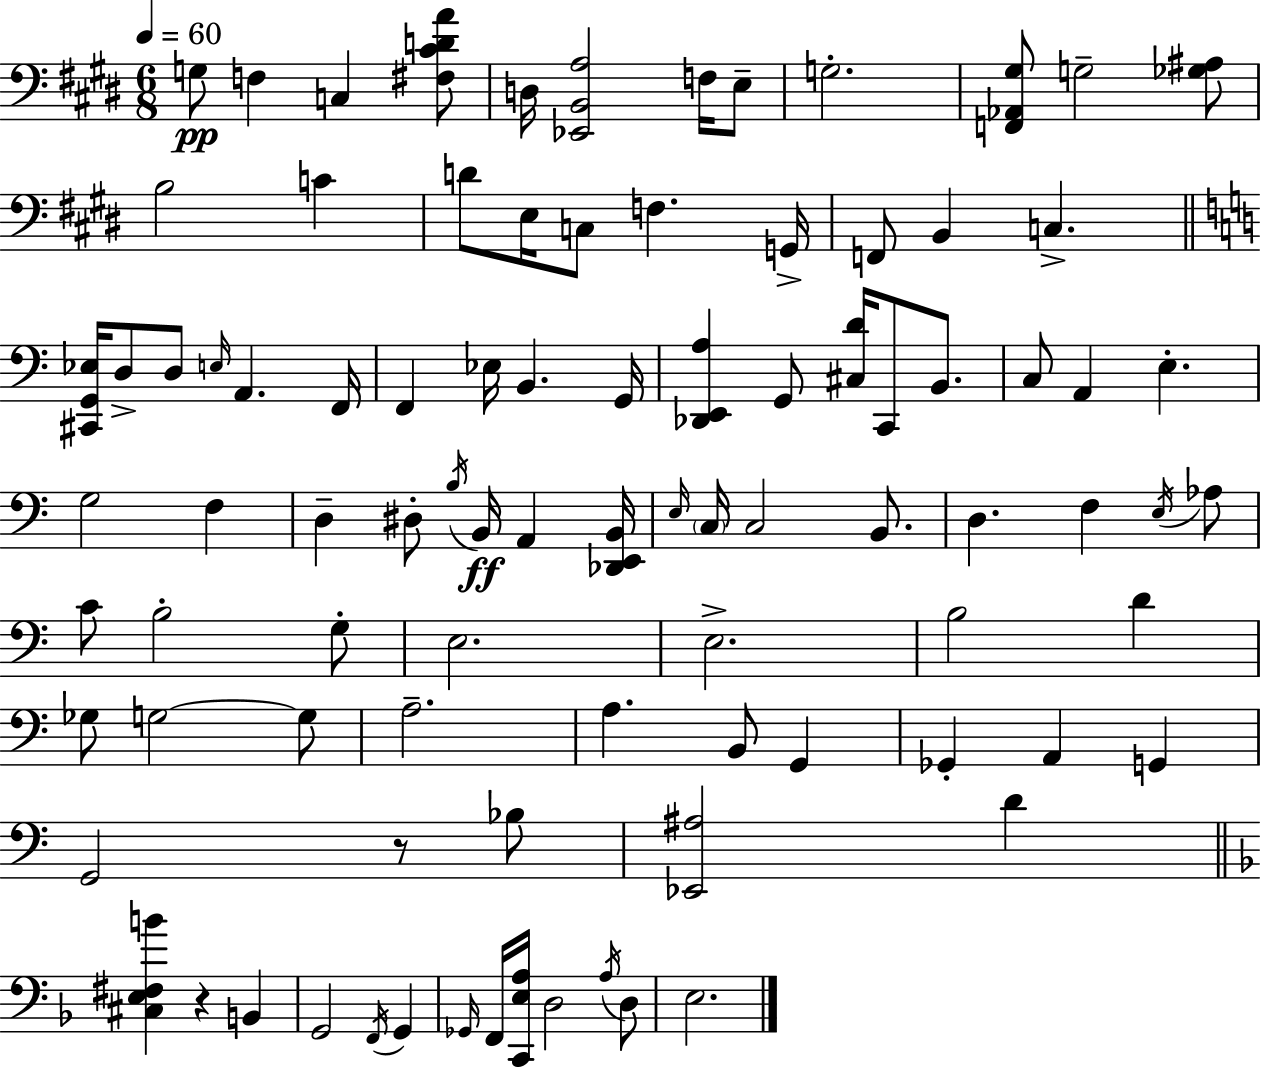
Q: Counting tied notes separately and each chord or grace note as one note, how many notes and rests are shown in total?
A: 91